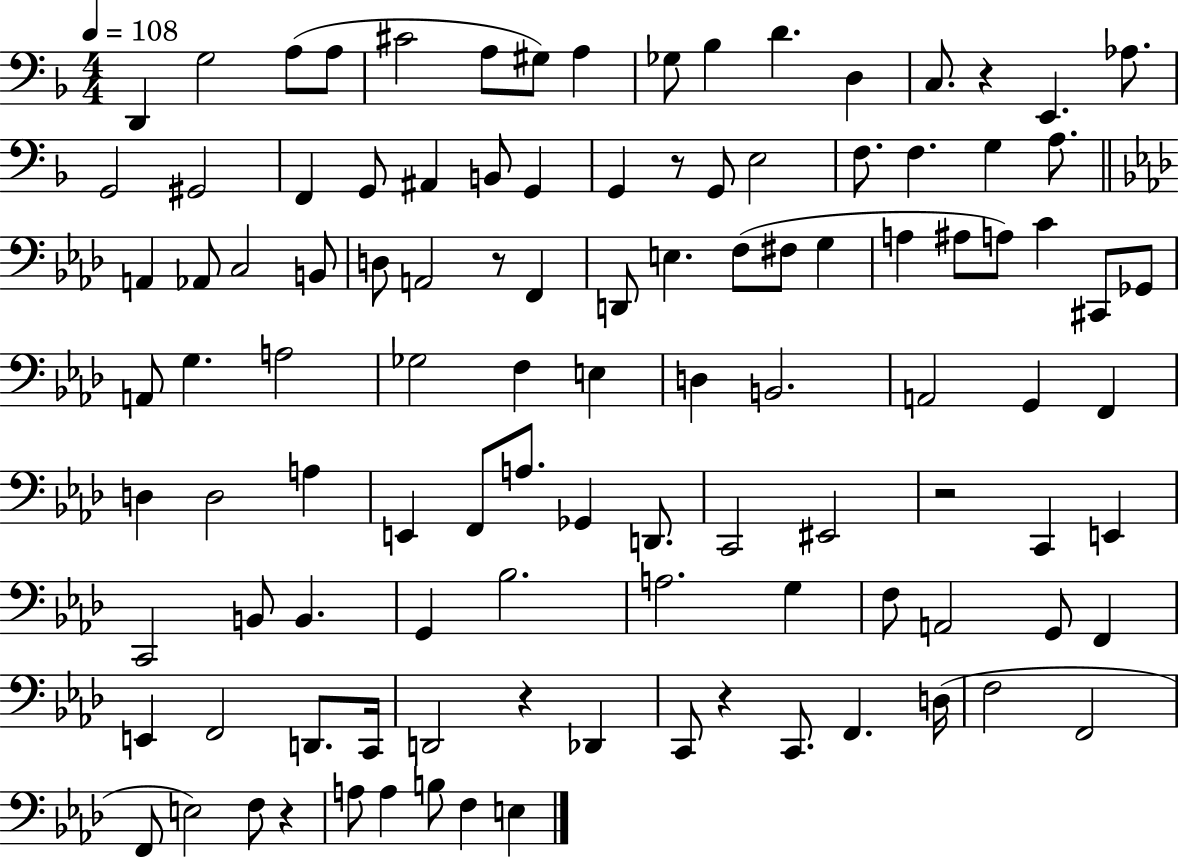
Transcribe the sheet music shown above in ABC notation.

X:1
T:
M:4/4
L:1/8
Q:1/4=108
K:F clef=bass
D,,2 G,4 (A, A, | ^C4 A, ^G,) A,2 | _G, B,2 D3 D,2 | C,3/2 z2 E,,3 _A,3/2 |
G,,4 ^G,,4 | F,,2 G,, ^A,,2 =B,, G,,2 | G,,2 z G,, E,4 | F,3/2 F,3 G,2 A,3/2 ||
K:Ab clef=bass
=A,,2 _A,, C,4 =B,, | =D, =A,,4 z F,,2 | =D,, =E,3 (F, ^F, G,2 | =A,2 ^A, =A,) C2 ^C,, _G,, |
=A,, G,3 =A,4 | _G,4 F,2 =E,2 | =D,2 =B,,6 | =A,,4 G,,2 F,,2 |
=D,2 =D,4 =A,2 | =E,,2 F,, =A,3/2 _G,,2 =D,,3/2 | C,,4 ^E,,4 | z4 C,,2 =E,,2 |
C,,4 =B,, =B,,3 | G,,2 B,6 | =A,6 G,2 | F, =A,,4 G,, F,,2 |
=E,,2 F,,4 =D,,3/2 C,,/2 | =D,,4 z2 _D,,2 | C,, z2 C,,3/2 F,,3 (=D,/2 | F,4 F,,4 |
F,, =E,4) F, z2 | =A, =A,2 =B, F,2 =E,2 |]